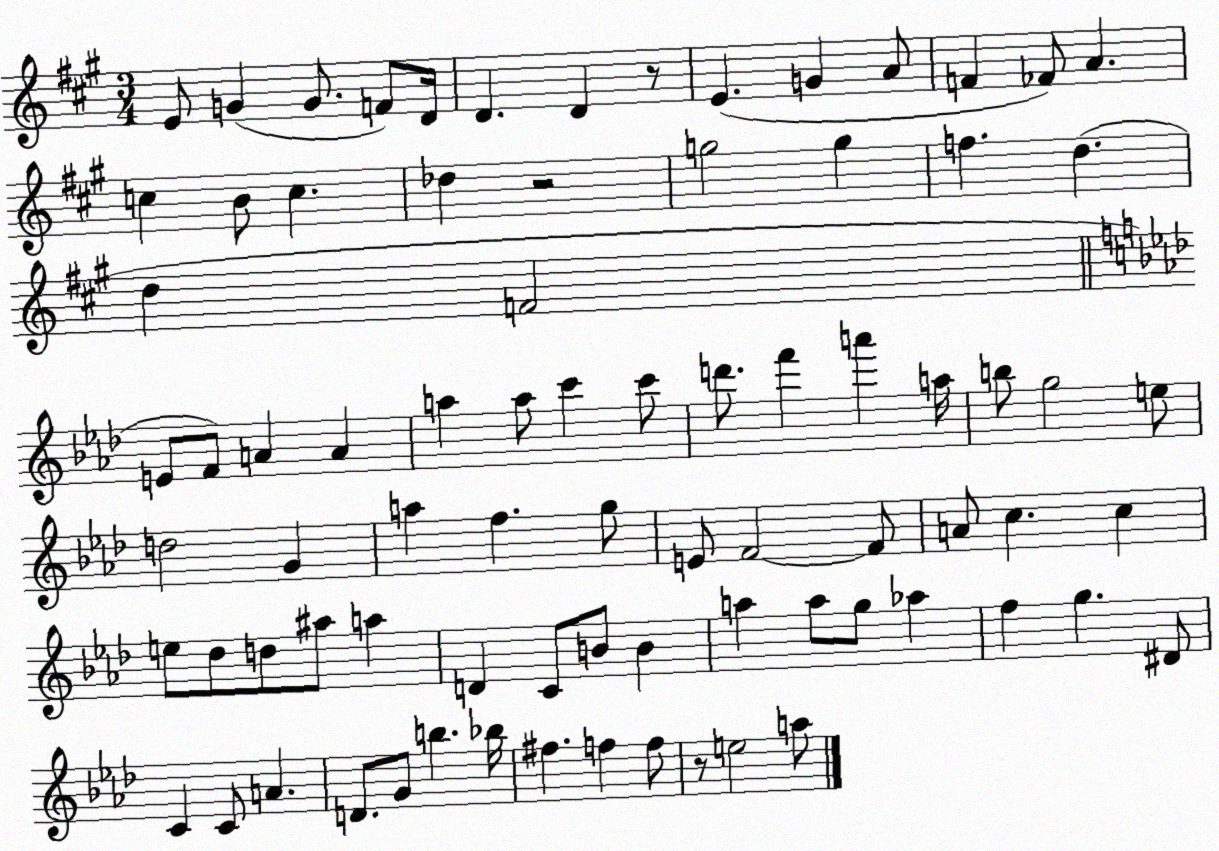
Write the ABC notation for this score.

X:1
T:
M:3/4
L:1/8
K:A
E (=G2 =G3/2 =F) D/2 | D3 D2 z | (E3 =G2 A | =F2 _F) A3 |
=c2 B =c3 | _d2 z4 | =g4 =g2 | =f3 (d3 |
d2 =F4 ||
K:Fm
=E F) =A2 =A2 | =a2 =a c'2 c' | =d'3/2 f'2 =a'2 =a/2 | =b g4 =e |
=d4 G2 | =a2 f3 g | =E F4- F | =A c3 c2 |
=e d =d ^a =a2 | =D2 C =B =B2 | =a2 =a g _a2 | f2 g3 ^D |
C2 C =A3 | =D3/2 G =b3 _b/2 | ^f3 =f2 =f | z =e4 =a |]